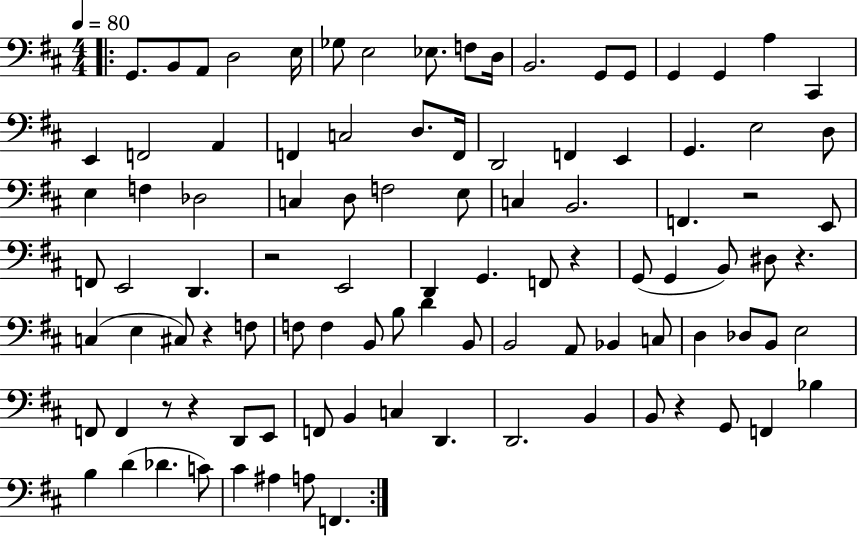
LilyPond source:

{
  \clef bass
  \numericTimeSignature
  \time 4/4
  \key d \major
  \tempo 4 = 80
  \repeat volta 2 { \bar ".|:" g,8. b,8 a,8 d2 e16 | ges8 e2 ees8. f8 d16 | b,2. g,8 g,8 | g,4 g,4 a4 cis,4 | \break e,4 f,2 a,4 | f,4 c2 d8. f,16 | d,2 f,4 e,4 | g,4. e2 d8 | \break e4 f4 des2 | c4 d8 f2 e8 | c4 b,2. | f,4. r2 e,8 | \break f,8 e,2 d,4. | r2 e,2 | d,4 g,4. f,8 r4 | g,8( g,4 b,8) dis8 r4. | \break c4( e4 cis8) r4 f8 | f8 f4 b,8 b8 d'4 b,8 | b,2 a,8 bes,4 c8 | d4 des8 b,8 e2 | \break f,8 f,4 r8 r4 d,8 e,8 | f,8 b,4 c4 d,4. | d,2. b,4 | b,8 r4 g,8 f,4 bes4 | \break b4 d'4( des'4. c'8) | cis'4 ais4 a8 f,4. | }
}